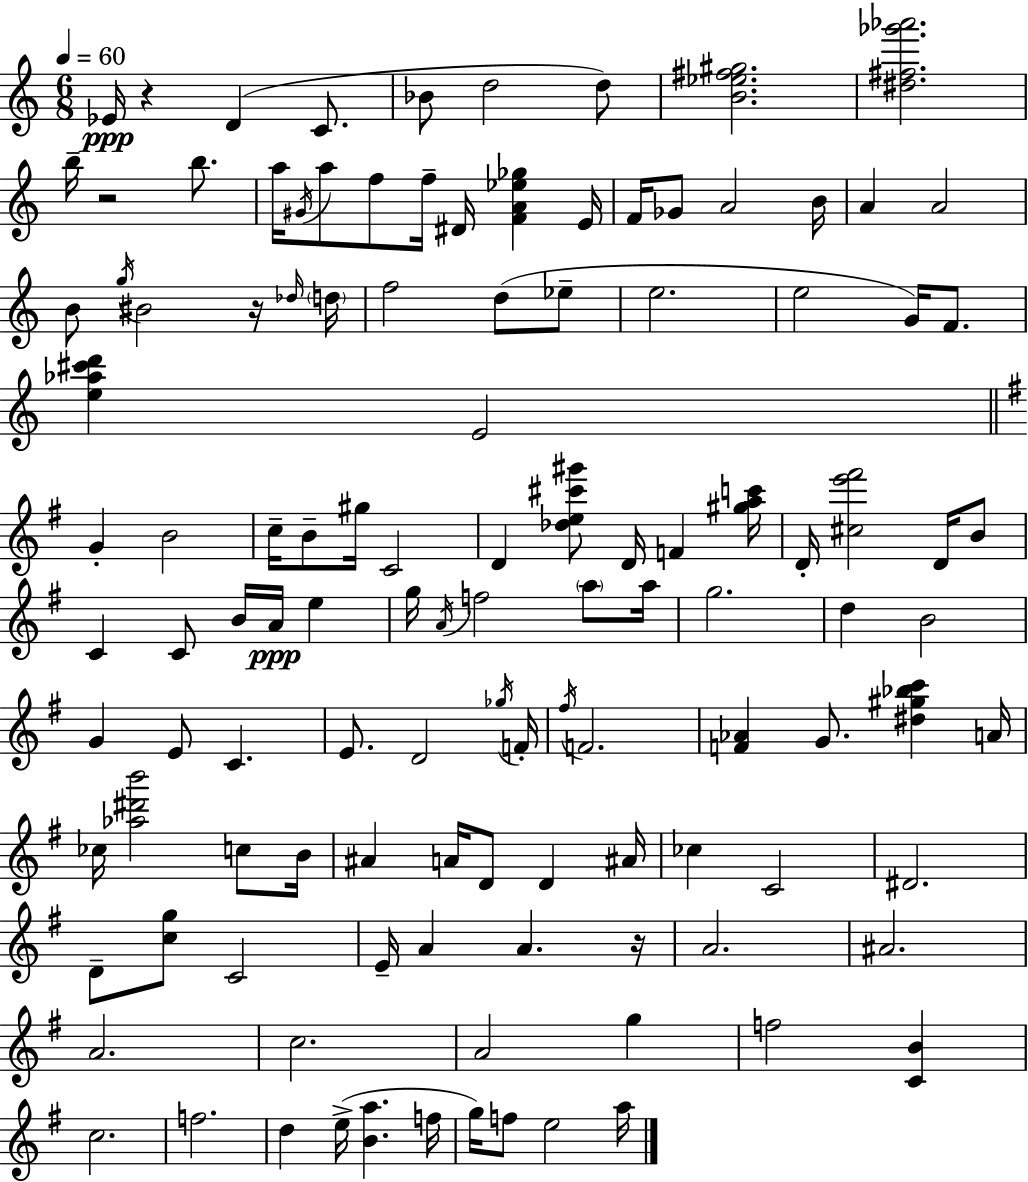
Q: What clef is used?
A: treble